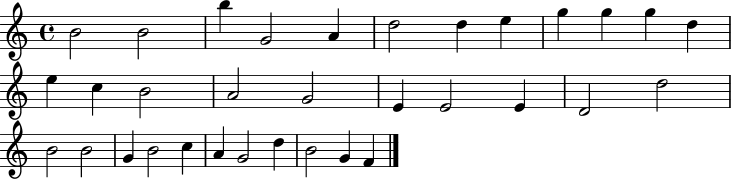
{
  \clef treble
  \time 4/4
  \defaultTimeSignature
  \key c \major
  b'2 b'2 | b''4 g'2 a'4 | d''2 d''4 e''4 | g''4 g''4 g''4 d''4 | \break e''4 c''4 b'2 | a'2 g'2 | e'4 e'2 e'4 | d'2 d''2 | \break b'2 b'2 | g'4 b'2 c''4 | a'4 g'2 d''4 | b'2 g'4 f'4 | \break \bar "|."
}